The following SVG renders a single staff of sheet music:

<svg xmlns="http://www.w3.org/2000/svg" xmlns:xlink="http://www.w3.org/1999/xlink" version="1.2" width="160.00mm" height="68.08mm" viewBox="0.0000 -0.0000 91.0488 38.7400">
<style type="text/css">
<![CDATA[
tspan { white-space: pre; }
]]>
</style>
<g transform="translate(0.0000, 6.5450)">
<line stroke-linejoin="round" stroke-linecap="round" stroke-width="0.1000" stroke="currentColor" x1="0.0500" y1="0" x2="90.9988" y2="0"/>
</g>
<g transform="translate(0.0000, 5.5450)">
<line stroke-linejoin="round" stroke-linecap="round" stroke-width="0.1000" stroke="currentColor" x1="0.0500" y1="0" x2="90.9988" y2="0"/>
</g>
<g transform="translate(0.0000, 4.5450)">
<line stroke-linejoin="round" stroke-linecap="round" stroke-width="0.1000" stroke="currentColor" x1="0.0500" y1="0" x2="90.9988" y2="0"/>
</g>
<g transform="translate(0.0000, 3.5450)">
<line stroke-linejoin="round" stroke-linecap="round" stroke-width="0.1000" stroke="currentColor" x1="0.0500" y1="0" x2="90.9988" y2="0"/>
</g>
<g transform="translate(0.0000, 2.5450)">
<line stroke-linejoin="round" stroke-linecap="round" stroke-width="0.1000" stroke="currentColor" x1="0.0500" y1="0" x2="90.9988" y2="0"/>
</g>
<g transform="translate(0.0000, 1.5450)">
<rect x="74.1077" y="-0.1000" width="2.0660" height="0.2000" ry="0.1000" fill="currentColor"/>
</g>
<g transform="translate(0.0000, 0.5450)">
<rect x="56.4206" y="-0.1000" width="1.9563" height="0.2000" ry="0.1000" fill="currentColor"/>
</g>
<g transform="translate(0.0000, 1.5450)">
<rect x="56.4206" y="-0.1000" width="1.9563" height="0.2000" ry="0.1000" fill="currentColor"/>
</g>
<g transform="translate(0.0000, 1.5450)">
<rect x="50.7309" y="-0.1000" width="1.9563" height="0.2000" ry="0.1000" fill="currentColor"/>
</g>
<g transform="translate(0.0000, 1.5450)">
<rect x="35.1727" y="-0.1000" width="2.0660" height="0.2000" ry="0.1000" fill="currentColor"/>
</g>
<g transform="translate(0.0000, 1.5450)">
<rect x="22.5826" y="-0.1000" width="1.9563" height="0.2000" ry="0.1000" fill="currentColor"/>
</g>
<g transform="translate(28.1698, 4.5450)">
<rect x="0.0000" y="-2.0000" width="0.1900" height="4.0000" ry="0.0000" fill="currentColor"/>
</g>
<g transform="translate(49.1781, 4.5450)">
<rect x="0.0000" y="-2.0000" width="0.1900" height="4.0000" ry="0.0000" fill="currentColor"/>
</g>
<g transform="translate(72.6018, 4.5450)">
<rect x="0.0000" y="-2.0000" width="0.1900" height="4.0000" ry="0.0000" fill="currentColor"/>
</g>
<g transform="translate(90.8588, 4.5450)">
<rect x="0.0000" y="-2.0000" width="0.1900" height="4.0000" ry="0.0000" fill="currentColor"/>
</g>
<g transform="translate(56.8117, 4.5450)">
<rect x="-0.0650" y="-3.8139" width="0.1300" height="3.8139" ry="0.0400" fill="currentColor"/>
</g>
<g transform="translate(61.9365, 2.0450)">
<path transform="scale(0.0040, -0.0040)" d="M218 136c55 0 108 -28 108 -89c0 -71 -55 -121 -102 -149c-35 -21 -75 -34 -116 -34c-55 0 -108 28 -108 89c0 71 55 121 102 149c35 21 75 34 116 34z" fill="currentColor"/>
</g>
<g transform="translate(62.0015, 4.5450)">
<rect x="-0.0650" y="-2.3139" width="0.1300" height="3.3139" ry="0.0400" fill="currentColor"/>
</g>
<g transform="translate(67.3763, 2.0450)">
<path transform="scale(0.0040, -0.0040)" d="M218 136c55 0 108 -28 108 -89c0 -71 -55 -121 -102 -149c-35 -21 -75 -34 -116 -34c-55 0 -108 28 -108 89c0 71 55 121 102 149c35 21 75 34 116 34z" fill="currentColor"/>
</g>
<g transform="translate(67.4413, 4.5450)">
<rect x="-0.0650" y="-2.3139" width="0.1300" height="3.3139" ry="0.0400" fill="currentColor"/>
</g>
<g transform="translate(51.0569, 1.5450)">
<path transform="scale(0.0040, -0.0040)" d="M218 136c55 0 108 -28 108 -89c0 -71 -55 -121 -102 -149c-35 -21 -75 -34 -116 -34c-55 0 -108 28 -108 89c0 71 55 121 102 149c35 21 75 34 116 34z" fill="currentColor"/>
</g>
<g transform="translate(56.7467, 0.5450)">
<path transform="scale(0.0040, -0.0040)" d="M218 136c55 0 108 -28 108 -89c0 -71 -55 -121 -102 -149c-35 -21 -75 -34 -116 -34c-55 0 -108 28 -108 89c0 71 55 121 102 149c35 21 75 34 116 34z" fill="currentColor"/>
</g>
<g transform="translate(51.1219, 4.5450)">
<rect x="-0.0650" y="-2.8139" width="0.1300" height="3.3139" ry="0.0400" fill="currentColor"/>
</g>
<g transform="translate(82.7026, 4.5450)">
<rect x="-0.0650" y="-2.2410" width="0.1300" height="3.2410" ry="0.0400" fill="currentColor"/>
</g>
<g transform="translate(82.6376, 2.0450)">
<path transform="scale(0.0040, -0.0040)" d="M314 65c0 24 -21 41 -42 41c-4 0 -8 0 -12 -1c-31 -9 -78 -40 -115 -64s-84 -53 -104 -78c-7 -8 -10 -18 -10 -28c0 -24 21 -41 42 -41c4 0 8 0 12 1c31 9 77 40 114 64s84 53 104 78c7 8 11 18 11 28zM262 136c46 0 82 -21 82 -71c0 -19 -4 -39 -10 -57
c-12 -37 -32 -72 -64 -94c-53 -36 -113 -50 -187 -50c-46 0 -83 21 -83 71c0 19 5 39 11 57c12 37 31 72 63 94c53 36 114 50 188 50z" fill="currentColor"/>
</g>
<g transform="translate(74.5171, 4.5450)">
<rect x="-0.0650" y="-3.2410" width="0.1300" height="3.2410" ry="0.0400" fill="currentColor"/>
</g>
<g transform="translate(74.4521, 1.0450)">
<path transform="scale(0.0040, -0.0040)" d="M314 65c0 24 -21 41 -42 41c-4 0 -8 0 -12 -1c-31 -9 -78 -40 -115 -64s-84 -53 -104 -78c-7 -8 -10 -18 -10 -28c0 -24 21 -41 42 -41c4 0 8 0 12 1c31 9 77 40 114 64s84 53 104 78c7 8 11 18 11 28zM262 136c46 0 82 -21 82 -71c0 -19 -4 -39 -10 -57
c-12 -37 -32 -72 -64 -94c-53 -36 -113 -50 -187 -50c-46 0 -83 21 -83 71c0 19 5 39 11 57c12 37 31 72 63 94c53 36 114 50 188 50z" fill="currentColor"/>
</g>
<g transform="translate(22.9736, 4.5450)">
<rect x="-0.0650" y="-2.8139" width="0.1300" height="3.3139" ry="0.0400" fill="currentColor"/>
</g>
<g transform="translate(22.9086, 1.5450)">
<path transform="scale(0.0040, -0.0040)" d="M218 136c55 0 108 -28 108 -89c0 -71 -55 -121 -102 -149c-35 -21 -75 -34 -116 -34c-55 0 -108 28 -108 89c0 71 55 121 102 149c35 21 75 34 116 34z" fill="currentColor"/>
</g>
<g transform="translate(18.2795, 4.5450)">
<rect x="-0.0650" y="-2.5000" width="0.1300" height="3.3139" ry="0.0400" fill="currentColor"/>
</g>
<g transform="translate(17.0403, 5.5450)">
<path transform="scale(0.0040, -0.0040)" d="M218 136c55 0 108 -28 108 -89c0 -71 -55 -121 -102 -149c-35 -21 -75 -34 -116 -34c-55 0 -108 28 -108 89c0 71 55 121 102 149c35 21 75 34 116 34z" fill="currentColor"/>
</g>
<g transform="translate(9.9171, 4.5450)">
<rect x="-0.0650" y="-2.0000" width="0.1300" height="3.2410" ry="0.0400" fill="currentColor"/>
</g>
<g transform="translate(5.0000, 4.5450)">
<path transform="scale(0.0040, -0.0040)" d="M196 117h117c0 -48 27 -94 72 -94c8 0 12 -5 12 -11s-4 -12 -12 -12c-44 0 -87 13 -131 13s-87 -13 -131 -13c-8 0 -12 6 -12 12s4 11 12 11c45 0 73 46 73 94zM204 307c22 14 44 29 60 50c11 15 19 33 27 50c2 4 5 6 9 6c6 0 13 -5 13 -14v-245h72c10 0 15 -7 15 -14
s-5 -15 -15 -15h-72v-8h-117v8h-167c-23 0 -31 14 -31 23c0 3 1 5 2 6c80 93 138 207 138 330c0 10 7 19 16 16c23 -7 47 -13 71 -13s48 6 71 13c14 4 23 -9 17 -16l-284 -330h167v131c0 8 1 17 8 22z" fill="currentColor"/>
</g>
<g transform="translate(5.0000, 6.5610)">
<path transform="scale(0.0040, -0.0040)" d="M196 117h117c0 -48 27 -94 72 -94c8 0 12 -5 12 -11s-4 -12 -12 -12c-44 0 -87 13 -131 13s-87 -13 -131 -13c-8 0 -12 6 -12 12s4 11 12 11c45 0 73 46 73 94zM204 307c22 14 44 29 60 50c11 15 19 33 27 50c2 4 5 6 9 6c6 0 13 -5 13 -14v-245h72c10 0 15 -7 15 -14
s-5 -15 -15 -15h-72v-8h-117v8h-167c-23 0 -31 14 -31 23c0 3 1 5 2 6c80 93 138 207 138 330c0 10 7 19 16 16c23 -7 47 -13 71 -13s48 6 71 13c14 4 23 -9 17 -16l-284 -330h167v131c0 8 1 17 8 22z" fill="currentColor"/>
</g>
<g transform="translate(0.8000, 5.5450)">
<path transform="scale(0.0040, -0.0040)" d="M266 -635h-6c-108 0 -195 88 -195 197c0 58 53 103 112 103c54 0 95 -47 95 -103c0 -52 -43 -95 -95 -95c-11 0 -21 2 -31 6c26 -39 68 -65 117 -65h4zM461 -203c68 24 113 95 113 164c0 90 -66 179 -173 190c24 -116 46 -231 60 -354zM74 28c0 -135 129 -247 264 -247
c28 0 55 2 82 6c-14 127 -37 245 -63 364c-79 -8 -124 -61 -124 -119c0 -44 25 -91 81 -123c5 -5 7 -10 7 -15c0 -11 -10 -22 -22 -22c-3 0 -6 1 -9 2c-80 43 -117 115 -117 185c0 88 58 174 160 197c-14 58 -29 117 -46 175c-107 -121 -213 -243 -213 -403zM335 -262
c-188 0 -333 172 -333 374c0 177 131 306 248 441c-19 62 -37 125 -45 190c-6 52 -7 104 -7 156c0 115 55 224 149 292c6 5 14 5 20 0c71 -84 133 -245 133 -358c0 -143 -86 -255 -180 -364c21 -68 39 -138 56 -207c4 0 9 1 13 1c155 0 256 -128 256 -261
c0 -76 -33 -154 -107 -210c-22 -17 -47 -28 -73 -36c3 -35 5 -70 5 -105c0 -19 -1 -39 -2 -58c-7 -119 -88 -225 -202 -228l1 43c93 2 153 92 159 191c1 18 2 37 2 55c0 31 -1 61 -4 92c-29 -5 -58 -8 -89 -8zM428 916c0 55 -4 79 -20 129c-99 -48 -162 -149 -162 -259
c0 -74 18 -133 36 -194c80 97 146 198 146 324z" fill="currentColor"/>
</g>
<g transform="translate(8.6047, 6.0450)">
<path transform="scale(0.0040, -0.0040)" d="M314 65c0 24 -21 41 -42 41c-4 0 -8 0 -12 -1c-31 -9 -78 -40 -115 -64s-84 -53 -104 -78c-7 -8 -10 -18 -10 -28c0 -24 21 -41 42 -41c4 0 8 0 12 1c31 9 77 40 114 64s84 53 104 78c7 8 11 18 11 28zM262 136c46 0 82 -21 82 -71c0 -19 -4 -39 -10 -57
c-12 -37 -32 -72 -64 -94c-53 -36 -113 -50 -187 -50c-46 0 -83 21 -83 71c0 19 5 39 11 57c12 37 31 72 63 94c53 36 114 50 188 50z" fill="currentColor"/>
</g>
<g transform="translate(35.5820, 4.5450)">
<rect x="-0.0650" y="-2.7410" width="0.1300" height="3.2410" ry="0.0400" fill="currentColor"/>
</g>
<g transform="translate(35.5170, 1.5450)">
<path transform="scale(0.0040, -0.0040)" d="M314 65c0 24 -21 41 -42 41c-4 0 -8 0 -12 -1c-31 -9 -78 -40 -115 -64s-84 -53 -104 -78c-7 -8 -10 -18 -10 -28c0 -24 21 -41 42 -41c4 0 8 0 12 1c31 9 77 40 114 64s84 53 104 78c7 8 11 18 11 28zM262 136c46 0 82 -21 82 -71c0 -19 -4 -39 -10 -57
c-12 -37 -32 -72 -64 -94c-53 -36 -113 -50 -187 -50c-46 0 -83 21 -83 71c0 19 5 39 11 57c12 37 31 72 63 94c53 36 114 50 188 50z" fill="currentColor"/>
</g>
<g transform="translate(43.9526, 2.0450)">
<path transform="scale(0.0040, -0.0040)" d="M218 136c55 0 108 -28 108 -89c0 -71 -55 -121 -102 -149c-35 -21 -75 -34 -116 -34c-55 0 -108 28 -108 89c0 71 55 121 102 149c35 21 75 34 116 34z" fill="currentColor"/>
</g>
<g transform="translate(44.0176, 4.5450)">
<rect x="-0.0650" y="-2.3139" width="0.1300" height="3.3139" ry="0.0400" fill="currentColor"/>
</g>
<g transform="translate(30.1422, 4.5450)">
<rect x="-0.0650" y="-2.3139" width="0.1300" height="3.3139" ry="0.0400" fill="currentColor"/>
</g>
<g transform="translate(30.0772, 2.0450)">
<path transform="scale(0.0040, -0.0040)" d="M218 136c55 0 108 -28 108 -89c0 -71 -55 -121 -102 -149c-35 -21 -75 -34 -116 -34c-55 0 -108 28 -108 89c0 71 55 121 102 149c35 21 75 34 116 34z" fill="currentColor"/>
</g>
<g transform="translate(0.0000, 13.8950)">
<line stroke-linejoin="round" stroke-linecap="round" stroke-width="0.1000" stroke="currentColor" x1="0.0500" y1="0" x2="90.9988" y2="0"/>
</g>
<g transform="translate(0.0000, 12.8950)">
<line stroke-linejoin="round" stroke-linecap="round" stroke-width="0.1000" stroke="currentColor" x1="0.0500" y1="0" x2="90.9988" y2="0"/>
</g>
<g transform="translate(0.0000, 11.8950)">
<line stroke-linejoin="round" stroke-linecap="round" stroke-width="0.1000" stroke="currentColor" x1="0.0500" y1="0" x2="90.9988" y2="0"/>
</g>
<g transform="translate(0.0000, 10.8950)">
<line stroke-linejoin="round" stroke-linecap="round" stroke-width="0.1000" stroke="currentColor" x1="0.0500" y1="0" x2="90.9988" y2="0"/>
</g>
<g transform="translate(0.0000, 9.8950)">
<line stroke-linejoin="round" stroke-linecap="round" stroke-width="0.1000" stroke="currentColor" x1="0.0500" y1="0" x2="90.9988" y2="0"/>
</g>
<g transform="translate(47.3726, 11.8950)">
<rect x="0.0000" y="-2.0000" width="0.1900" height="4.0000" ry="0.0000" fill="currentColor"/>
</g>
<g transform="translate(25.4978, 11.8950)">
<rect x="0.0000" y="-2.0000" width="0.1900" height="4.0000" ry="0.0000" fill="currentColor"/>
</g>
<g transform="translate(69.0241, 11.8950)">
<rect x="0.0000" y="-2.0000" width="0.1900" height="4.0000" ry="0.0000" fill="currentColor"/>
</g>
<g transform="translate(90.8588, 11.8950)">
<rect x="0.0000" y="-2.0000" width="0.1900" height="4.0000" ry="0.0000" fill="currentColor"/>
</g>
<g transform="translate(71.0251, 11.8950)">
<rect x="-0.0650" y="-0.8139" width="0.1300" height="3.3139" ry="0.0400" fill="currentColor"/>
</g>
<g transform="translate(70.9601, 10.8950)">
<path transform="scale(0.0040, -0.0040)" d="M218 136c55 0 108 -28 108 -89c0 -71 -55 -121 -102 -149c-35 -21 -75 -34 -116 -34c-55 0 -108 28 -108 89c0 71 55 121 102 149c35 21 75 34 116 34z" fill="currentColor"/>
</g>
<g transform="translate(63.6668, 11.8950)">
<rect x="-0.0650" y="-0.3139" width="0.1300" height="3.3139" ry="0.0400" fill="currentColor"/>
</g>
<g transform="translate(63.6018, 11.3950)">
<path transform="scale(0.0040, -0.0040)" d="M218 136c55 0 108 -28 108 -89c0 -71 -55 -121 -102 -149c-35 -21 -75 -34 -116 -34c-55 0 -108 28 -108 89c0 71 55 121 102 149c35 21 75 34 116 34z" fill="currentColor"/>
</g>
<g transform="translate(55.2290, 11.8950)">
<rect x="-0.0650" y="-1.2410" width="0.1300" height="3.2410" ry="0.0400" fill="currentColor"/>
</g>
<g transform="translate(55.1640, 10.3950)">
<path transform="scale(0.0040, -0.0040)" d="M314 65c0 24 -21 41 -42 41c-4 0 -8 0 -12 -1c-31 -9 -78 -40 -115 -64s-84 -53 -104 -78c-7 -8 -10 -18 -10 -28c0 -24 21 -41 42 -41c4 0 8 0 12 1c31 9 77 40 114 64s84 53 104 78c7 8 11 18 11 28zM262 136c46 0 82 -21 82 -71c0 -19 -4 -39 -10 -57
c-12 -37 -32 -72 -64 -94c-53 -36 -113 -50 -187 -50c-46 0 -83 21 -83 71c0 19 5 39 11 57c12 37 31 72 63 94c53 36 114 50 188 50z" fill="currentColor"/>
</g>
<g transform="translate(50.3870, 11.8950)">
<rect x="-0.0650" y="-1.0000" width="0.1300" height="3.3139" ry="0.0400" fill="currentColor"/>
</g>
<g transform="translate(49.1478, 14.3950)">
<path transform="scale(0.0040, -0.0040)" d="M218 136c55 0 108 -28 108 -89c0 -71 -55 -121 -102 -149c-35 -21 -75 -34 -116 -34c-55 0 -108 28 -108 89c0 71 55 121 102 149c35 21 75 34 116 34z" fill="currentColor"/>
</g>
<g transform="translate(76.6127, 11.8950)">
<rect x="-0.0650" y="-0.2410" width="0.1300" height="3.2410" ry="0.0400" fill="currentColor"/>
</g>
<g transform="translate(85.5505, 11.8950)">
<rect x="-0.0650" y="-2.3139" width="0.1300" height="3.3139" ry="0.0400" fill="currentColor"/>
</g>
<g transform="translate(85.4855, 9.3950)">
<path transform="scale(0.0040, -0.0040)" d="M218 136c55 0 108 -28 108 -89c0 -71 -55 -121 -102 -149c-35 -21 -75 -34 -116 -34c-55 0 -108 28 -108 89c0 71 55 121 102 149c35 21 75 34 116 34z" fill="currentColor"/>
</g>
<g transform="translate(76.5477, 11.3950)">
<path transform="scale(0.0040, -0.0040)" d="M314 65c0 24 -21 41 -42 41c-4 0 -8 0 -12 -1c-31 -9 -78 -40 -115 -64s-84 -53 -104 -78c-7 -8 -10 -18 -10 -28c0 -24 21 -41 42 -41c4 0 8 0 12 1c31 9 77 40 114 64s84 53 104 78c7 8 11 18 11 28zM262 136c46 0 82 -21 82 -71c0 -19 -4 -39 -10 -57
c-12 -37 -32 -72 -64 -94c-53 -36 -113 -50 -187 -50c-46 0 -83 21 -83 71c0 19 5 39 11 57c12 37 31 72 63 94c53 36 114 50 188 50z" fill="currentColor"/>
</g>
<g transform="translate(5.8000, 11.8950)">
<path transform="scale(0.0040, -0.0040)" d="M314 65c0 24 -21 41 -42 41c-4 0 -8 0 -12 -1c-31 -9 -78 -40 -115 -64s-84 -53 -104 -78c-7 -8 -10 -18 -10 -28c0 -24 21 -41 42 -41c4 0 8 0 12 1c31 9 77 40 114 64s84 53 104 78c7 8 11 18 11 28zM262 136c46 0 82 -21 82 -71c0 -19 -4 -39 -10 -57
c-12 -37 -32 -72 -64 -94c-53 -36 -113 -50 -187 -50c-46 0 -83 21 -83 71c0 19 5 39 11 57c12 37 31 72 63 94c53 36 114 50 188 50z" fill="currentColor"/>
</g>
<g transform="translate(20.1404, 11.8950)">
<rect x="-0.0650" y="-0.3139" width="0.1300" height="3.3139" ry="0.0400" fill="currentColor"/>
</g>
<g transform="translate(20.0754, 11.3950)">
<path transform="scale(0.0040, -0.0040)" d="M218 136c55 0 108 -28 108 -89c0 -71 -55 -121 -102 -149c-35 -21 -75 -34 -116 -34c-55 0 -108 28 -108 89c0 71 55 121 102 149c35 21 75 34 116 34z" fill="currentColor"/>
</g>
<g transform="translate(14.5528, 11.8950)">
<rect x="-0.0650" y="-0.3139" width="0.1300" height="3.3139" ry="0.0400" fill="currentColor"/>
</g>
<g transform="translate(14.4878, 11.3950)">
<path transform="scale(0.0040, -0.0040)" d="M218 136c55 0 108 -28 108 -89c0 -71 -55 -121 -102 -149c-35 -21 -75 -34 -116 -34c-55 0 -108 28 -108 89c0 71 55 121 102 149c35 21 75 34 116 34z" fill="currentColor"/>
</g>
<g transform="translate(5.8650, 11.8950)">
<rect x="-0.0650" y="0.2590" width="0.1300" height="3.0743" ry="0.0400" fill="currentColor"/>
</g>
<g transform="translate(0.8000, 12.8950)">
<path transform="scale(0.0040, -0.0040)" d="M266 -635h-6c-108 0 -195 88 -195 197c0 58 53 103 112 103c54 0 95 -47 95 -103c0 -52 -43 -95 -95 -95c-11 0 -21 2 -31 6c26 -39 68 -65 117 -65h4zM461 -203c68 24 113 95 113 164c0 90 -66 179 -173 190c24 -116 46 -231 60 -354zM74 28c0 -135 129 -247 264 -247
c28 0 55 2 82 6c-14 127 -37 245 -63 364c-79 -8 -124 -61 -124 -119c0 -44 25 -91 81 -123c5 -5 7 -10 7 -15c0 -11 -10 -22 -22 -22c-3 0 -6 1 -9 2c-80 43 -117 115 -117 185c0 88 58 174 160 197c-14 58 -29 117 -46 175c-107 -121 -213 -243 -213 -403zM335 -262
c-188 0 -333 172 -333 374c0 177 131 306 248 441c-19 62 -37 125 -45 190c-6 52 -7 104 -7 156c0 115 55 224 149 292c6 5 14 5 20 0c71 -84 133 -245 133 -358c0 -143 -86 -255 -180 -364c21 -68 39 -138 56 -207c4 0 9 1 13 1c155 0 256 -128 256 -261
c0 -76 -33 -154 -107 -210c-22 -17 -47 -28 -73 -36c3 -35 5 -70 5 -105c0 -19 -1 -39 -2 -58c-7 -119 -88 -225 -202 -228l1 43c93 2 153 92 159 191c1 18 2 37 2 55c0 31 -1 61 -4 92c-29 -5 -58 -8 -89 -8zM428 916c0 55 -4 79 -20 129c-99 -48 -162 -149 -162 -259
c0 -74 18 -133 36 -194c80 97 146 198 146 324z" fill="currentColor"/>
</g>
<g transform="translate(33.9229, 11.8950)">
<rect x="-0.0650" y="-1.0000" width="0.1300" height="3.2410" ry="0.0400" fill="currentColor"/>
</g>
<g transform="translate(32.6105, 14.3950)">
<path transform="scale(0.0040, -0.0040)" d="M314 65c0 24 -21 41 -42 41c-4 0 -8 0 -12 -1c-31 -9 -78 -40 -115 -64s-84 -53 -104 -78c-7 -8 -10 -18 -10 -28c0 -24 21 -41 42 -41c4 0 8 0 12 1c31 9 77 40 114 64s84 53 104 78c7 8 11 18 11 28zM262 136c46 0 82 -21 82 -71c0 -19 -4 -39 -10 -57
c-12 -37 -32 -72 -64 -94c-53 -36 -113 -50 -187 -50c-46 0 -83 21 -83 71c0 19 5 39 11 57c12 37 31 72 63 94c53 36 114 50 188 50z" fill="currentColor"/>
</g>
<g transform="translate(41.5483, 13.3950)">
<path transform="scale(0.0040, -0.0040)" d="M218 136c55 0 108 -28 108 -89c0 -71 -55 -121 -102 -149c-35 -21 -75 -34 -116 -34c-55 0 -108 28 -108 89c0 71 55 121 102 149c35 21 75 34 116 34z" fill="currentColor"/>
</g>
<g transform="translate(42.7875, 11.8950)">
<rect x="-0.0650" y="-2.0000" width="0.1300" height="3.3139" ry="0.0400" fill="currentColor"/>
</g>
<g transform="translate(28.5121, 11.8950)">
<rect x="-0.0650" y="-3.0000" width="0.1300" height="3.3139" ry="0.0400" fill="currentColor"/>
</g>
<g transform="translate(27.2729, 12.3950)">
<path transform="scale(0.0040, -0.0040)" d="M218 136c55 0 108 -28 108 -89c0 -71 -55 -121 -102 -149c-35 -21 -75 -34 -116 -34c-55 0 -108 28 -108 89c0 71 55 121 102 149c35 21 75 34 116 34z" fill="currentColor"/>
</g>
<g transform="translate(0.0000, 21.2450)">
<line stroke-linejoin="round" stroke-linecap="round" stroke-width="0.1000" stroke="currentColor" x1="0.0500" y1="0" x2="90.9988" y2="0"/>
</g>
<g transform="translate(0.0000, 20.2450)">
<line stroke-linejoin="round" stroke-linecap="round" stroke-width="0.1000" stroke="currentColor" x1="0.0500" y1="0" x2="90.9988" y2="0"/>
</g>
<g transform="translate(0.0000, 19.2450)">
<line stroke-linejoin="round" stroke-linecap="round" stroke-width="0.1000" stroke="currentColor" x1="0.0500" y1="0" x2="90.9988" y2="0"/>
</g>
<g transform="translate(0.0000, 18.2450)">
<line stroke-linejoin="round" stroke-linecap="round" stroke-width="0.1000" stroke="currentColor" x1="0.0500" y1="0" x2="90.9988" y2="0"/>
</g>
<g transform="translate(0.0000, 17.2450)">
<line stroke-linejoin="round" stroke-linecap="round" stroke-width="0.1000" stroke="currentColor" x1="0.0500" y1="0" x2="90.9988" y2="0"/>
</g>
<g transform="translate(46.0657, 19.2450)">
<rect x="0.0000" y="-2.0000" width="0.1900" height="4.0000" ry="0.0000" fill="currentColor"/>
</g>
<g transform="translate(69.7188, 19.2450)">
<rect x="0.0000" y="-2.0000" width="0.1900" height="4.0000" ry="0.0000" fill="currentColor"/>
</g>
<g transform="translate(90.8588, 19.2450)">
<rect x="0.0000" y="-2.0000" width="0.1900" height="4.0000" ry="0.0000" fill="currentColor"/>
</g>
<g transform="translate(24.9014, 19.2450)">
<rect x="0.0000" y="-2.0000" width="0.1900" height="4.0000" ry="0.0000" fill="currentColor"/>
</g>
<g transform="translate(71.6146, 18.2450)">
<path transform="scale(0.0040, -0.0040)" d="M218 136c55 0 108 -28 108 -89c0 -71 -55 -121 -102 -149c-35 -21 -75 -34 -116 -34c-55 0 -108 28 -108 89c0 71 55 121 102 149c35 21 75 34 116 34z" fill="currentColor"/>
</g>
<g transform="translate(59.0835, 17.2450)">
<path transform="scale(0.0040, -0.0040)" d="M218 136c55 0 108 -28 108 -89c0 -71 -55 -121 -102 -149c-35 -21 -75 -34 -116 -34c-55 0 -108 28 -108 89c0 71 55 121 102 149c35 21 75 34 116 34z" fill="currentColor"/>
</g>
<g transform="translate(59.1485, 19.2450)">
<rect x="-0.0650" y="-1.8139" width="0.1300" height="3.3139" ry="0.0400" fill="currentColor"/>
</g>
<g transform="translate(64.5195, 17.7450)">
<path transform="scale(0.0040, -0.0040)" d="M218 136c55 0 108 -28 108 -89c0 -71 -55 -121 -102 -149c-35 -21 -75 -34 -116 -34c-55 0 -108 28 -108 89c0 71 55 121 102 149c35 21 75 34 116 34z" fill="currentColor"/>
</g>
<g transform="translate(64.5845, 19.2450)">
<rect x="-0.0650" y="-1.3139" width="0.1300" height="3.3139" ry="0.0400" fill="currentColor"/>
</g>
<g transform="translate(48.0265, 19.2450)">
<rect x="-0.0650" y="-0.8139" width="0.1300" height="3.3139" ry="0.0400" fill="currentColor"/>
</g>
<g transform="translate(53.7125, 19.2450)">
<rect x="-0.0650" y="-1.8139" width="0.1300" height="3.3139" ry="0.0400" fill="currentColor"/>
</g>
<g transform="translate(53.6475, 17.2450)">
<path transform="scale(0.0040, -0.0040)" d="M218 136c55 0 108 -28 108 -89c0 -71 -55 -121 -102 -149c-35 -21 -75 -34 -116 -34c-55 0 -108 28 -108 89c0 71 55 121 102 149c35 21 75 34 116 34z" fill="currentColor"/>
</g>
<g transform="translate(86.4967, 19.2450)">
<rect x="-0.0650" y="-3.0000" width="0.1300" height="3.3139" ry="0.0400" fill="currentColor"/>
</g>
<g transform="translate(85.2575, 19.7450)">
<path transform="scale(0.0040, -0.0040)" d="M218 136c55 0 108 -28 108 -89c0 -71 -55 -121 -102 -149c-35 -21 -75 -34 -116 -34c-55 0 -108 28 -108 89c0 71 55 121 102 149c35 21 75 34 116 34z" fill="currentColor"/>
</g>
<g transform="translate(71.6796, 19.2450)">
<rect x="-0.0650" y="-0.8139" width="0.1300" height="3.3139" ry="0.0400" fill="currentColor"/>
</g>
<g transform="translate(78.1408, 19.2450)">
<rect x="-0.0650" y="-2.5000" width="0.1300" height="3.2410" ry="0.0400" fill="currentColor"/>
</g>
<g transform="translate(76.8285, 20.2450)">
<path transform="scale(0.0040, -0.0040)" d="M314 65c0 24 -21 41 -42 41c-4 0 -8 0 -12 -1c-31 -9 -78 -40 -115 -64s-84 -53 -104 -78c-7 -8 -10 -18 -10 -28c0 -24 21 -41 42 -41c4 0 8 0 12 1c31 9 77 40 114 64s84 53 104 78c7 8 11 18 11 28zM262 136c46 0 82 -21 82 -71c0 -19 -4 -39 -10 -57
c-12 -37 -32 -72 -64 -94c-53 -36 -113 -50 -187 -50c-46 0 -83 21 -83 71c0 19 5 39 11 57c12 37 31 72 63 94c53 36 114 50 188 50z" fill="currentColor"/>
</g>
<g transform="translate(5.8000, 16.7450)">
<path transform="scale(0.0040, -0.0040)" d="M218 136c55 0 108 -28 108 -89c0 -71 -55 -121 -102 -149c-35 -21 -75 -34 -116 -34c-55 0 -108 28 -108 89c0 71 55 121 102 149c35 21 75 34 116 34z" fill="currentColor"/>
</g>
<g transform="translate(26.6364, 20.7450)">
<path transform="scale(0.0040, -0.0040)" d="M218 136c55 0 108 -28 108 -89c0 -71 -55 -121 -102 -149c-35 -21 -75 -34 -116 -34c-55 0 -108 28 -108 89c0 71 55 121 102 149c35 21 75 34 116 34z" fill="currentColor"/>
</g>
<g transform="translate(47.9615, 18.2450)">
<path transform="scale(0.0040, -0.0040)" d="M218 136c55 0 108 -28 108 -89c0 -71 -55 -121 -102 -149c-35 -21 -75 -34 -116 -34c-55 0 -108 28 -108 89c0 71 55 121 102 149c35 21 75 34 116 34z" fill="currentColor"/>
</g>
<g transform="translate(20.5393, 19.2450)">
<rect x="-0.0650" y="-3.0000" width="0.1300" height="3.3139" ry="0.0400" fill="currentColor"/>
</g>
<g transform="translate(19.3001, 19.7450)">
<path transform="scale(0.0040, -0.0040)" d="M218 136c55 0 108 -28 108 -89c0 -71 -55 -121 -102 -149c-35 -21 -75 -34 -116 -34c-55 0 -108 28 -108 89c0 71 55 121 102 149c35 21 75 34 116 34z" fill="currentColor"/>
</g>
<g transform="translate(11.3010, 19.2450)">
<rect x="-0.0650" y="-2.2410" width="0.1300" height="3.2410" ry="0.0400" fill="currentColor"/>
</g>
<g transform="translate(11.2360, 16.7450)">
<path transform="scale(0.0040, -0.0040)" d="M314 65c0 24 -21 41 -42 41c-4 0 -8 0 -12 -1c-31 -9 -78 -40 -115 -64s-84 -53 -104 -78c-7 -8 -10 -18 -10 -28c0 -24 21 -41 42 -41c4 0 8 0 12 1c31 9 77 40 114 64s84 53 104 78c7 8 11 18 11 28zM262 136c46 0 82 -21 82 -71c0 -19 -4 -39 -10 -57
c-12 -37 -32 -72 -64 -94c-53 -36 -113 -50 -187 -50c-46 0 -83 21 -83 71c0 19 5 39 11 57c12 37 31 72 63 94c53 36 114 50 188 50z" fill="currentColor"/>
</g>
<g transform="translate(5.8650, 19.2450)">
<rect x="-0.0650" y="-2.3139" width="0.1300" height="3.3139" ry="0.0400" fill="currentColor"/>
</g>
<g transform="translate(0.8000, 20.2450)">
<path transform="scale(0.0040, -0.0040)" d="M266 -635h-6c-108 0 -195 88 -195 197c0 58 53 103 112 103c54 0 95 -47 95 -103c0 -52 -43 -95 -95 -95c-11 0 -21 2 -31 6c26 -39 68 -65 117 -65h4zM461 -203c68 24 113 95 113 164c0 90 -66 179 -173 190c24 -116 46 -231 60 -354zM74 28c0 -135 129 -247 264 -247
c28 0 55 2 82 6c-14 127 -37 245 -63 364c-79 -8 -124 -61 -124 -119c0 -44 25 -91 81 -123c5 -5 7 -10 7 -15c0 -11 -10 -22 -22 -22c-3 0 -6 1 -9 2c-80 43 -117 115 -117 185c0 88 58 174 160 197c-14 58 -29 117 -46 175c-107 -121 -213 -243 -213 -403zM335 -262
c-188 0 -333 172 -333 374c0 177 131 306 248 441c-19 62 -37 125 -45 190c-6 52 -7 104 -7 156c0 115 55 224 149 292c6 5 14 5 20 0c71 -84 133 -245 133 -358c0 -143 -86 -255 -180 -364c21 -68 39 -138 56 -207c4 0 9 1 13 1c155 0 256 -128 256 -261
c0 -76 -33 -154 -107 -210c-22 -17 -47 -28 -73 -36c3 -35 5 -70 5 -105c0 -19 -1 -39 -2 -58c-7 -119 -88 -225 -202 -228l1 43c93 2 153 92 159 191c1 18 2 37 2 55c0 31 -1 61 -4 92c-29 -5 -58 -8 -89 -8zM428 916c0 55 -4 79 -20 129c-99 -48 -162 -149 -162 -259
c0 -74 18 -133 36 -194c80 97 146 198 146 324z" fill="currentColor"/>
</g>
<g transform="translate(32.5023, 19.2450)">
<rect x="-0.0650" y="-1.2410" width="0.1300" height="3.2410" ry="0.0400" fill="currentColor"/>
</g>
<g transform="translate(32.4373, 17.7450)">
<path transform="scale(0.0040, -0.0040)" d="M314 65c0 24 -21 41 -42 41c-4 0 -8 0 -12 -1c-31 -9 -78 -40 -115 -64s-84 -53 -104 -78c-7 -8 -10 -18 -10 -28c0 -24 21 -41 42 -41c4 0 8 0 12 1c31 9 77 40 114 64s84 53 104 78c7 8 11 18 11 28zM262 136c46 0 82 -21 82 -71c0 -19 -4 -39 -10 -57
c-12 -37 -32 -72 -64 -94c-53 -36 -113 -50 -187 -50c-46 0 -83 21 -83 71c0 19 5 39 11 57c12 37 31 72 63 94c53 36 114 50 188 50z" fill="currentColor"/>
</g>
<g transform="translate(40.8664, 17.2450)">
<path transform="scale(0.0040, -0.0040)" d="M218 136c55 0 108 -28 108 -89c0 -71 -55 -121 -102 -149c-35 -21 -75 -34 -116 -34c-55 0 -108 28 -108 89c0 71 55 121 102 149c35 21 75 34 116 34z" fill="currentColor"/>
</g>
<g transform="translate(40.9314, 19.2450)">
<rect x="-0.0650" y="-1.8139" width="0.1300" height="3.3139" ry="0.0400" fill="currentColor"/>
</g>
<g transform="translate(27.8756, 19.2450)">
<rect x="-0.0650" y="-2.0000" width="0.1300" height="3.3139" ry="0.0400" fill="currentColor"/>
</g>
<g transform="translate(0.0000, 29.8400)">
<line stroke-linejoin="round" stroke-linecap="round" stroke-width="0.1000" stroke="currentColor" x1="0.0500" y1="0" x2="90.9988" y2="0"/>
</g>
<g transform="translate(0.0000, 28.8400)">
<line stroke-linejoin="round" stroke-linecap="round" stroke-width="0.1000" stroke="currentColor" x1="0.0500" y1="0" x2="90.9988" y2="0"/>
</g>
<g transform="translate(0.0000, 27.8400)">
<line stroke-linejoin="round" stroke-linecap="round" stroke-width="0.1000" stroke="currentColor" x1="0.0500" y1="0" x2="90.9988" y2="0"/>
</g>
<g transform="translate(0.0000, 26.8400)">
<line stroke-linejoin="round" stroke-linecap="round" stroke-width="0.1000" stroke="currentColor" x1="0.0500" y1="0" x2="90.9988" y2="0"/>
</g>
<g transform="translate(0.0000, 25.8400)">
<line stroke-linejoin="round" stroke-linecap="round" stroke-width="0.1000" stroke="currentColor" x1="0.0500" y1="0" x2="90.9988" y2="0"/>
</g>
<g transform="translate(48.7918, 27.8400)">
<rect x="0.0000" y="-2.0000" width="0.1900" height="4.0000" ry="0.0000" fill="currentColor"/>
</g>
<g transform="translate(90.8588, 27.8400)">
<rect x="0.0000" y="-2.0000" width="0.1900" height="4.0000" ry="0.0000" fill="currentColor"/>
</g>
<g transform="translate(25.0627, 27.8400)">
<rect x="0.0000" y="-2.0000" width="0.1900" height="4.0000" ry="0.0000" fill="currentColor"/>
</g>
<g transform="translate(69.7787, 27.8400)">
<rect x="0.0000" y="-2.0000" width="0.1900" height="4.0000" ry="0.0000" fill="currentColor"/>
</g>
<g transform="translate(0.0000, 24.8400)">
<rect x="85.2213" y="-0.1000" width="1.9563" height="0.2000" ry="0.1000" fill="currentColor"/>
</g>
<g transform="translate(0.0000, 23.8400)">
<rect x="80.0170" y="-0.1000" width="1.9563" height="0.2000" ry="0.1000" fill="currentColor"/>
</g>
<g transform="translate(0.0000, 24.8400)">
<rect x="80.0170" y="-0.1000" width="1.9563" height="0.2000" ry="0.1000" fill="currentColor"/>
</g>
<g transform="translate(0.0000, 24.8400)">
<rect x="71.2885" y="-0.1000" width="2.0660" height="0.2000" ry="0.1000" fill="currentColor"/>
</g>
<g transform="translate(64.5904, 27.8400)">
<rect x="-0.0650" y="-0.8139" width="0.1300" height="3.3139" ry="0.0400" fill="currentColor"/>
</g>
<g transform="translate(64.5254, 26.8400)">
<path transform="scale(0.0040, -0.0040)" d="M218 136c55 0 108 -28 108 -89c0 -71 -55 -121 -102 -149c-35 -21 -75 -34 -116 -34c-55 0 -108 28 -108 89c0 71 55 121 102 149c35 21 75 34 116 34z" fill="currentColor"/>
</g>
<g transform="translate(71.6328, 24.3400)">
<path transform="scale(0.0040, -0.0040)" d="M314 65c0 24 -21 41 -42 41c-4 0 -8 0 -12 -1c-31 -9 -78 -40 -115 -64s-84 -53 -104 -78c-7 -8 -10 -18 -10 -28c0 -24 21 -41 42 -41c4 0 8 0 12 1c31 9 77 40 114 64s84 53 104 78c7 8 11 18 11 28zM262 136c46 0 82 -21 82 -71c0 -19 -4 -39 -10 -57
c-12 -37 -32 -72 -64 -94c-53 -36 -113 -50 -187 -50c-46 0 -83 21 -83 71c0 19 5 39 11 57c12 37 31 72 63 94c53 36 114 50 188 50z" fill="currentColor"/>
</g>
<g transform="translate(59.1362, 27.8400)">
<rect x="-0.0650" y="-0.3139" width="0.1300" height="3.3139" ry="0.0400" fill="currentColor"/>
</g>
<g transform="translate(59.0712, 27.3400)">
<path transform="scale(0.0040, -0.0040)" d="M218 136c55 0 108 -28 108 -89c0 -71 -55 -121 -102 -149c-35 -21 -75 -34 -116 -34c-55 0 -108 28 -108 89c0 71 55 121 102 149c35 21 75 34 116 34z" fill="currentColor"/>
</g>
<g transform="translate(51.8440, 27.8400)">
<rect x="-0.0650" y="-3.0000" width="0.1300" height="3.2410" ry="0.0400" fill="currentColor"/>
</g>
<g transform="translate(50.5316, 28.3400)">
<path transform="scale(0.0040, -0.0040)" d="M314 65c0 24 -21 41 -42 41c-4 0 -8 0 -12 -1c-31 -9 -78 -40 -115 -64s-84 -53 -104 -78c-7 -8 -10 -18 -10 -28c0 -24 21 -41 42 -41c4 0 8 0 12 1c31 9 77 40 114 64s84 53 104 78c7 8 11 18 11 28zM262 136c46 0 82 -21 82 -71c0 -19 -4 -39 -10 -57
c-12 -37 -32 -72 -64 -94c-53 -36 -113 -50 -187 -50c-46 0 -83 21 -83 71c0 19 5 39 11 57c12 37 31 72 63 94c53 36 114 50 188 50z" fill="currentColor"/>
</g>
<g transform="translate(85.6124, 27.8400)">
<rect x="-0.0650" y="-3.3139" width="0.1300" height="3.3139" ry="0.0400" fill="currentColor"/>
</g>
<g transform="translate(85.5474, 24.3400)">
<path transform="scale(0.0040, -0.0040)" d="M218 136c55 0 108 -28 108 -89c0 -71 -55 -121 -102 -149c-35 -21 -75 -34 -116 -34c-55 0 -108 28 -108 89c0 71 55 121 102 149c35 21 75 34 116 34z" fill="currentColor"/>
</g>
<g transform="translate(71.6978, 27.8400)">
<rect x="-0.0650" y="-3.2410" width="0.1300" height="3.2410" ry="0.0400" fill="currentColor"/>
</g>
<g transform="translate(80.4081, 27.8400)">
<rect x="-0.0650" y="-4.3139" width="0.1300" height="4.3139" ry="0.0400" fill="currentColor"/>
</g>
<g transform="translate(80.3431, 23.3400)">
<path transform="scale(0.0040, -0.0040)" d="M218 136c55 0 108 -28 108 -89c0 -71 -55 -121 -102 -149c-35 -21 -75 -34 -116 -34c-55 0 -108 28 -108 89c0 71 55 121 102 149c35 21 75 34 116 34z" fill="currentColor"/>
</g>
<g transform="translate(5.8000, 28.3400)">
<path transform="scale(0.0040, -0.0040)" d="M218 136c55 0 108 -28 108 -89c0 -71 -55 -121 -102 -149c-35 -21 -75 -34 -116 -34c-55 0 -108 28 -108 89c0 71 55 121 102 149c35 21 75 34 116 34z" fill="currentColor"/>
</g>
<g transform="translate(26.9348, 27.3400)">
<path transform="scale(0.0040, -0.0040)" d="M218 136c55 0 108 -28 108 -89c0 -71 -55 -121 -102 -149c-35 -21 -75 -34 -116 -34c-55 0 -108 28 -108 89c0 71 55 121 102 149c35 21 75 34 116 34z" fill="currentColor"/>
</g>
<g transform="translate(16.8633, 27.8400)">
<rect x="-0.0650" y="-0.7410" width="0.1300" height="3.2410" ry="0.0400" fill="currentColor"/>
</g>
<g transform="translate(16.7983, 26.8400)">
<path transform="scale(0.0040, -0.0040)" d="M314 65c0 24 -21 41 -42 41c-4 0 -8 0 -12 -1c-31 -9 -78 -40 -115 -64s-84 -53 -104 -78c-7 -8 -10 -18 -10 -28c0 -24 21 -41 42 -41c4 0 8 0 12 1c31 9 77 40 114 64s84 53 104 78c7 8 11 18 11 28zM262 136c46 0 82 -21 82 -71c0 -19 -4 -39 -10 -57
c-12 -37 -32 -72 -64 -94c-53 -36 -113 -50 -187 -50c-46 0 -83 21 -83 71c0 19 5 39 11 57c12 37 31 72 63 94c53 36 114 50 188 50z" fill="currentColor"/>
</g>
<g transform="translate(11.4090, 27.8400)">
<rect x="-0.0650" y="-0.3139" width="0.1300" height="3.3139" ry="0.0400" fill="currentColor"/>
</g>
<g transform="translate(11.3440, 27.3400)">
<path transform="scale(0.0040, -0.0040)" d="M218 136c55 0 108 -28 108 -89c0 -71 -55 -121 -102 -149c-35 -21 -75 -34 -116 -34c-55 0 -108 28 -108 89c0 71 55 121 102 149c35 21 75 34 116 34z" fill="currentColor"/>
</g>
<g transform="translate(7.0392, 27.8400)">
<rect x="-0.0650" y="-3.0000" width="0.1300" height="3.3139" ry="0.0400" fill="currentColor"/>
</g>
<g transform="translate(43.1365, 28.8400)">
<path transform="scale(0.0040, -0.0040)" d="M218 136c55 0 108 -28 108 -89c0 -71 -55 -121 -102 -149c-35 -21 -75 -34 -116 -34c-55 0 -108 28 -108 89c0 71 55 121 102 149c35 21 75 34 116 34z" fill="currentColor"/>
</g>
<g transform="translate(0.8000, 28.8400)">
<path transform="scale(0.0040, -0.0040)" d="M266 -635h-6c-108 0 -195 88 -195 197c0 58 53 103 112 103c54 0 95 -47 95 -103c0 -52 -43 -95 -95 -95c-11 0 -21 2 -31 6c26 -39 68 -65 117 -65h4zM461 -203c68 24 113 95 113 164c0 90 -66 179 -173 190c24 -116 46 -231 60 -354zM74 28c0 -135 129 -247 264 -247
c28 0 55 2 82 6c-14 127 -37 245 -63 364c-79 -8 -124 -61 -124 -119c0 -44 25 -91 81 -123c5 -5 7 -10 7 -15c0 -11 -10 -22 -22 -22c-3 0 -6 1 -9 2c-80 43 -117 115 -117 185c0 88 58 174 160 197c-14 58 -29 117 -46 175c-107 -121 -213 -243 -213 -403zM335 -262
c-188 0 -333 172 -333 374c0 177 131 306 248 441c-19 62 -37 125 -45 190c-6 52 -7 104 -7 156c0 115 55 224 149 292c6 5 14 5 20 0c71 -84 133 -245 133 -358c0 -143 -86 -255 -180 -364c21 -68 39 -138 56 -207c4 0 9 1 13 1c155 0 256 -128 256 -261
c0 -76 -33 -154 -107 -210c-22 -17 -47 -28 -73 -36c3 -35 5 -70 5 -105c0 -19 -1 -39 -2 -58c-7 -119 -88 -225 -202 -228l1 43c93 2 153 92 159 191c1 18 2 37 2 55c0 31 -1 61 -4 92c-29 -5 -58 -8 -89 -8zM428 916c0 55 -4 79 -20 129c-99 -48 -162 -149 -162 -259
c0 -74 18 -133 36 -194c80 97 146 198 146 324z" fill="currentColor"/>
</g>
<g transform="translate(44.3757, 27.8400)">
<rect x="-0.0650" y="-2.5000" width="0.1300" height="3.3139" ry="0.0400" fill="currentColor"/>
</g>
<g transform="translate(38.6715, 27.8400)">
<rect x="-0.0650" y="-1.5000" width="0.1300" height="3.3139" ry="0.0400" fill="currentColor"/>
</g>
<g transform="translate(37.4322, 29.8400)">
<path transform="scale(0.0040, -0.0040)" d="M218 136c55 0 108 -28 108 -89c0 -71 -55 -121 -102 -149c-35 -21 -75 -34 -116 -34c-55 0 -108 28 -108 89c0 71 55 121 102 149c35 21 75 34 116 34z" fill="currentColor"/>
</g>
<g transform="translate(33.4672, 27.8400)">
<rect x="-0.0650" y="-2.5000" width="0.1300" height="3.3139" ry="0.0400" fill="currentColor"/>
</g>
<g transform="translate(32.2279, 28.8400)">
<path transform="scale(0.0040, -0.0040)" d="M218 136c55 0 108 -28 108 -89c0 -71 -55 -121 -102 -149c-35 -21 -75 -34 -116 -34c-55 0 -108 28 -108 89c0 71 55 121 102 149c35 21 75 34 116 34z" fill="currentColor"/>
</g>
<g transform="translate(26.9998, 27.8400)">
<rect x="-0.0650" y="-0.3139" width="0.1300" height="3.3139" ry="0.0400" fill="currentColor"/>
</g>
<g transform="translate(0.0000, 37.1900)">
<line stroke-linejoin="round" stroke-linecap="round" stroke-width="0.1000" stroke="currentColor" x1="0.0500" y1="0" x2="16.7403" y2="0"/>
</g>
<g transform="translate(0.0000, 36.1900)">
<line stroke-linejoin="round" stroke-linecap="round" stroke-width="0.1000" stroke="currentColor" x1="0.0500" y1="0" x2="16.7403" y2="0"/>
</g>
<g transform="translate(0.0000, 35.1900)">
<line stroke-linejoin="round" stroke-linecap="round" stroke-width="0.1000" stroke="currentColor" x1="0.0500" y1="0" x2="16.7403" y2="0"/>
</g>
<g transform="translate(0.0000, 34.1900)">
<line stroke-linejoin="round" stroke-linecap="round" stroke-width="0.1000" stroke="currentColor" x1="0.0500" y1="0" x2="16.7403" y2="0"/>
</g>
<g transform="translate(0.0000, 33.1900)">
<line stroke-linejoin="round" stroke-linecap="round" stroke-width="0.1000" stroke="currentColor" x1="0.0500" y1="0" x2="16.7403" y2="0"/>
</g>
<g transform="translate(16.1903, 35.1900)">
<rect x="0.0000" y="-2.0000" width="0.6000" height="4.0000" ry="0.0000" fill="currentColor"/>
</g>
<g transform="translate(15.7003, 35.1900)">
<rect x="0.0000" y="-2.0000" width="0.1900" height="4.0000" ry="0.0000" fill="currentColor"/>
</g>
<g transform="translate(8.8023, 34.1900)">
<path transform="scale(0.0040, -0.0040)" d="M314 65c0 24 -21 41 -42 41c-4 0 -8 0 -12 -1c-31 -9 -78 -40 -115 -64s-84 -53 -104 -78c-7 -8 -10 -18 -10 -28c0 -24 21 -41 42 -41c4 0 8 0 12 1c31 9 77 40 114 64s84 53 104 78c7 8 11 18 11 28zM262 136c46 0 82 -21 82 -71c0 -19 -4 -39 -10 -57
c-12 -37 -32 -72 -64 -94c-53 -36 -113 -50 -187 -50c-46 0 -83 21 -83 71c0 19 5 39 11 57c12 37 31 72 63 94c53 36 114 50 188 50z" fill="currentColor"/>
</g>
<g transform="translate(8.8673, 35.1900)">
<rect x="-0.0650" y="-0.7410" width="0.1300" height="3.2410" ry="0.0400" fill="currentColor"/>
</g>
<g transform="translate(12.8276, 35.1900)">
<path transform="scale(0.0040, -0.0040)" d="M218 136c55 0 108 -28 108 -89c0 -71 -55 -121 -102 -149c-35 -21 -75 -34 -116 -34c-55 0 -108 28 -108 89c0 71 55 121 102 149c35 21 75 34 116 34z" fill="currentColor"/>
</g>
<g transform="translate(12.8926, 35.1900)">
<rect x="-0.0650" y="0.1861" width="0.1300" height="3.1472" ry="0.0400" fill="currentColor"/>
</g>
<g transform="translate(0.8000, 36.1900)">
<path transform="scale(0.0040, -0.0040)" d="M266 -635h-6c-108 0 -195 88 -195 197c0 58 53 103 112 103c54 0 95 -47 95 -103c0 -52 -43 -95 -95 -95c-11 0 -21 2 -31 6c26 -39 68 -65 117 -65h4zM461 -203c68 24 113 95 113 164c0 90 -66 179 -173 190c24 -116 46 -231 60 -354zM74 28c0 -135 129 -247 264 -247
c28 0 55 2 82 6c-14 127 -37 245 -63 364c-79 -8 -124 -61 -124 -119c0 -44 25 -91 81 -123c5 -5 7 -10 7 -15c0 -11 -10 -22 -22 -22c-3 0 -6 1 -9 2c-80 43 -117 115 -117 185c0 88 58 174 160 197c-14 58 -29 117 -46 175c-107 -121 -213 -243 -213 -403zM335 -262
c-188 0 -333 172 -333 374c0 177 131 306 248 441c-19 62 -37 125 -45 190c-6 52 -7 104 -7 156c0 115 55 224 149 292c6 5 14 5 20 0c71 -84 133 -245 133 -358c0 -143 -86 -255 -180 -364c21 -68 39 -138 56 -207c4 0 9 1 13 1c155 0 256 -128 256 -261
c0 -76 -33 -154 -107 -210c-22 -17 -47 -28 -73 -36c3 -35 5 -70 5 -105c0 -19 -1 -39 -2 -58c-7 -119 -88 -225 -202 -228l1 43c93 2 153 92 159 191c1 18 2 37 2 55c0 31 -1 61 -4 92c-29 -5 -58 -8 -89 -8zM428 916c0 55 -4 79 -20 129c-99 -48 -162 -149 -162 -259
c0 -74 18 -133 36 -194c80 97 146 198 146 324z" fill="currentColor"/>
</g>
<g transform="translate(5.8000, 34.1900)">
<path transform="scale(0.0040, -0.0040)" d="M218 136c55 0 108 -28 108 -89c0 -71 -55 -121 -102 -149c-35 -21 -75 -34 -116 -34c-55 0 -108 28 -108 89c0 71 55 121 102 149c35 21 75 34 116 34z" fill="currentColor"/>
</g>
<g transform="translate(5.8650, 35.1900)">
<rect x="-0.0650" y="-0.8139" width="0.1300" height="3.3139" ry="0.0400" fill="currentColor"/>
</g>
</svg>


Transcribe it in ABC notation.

X:1
T:
M:4/4
L:1/8
K:C
F4 G2 a2 | g2 a4 g2 | a2 c'2 g2 g2 | b4 g4 |
B4 c2 c2 | A2 D4 F2 | D2 e4 c2 | d2 c4 g2 |
g2 g4 A2 | F2 e4 f2 | d2 f2 f2 e2 | d2 G4 A2 |
A2 c2 d4 | c2 G2 E2 G2 | A4 c2 d2 | b4 d'2 b2 |
d2 d4 B2 |]